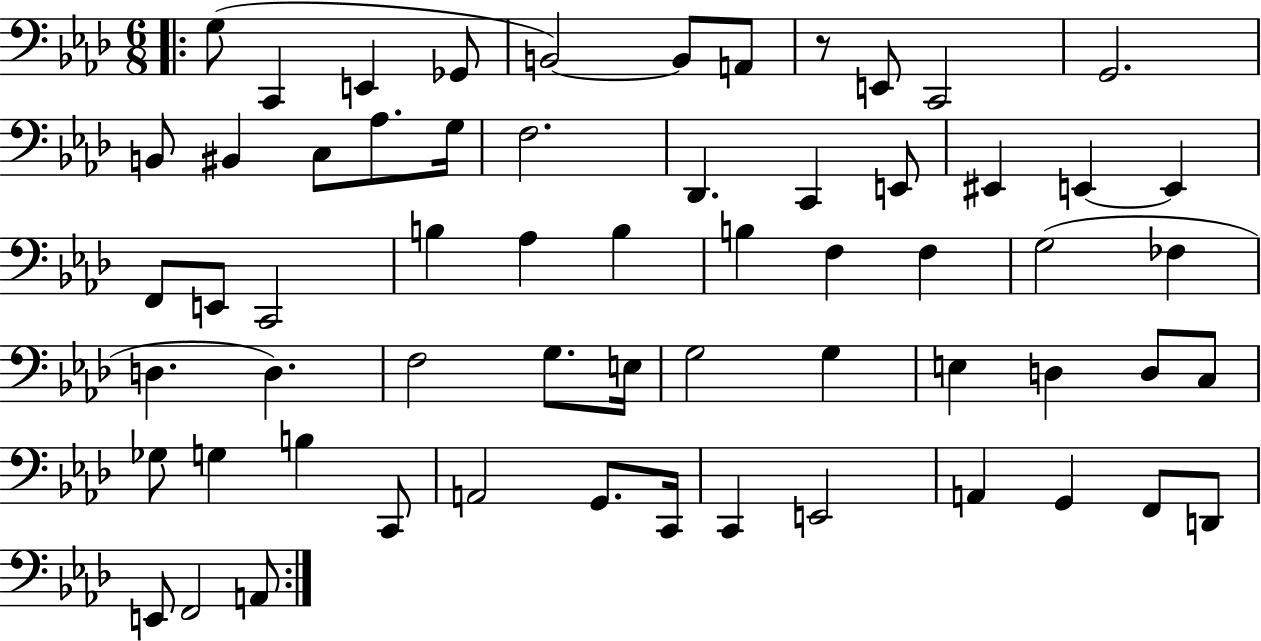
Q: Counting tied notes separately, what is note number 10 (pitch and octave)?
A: G2